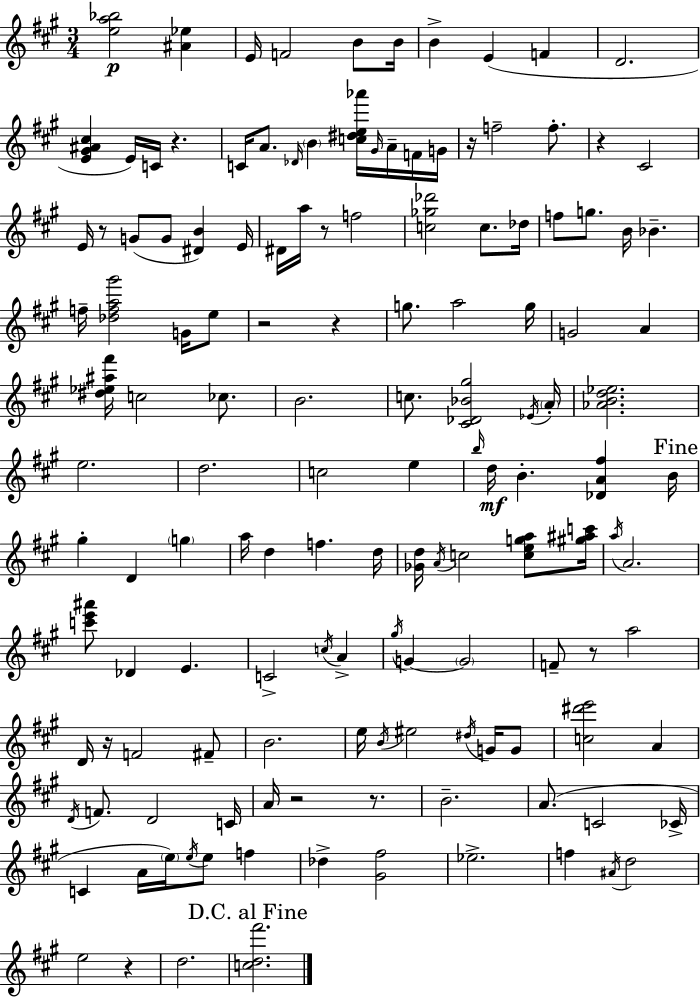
{
  \clef treble
  \numericTimeSignature
  \time 3/4
  \key a \major
  <e'' a'' bes''>2\p <ais' ees''>4 | e'16 f'2 b'8 b'16 | b'4-> e'4( f'4 | d'2. | \break <e' gis' ais' cis''>4 e'16) c'16 r4. | c'16 a'8. \grace { des'16 } \parenthesize b'4 <c'' dis'' e'' aes'''>16 \grace { gis'16 } a'16-- f'16 g'16 | r16 f''2-- f''8.-. | r4 cis'2 | \break e'16 r8 g'8( g'8 <dis' b'>4) e'16 | dis'16 a''16 r8 f''2 | <c'' ges'' des'''>2 c''8. des''16 | f''8 g''8. b'16 bes'4.-- | \break f''16-- <des'' f'' a'' gis'''>2 g'16 e''8 | r2 r4 | g''8. a''2 g''16 | g'2 a'4 | \break <dis'' ees'' ais'' fis'''>16 c''2 ces''8. | b'2. | c''8. <cis' des' bes' gis''>2 \acciaccatura { ees'16 } \parenthesize a'16-. | <aes' b' d'' ees''>2. | \break e''2. | d''2. | c''2 e''4 | \grace { b''16 } d''16\mf b'4.-. <des' a' fis''>4 b'16 | \break \once \override Score.RehearsalMark.break-visibility = #begin-of-line-invisible \once \override Score.RehearsalMark.self-alignment-X = #RIGHT \mark "Fine" gis''4-. d'4 \parenthesize g''4 | a''16 d''4 f''4. d''16 | <ges' d''>16 \acciaccatura { a'16 } c''2 <c'' e'' g'' a''>8 <gis'' ais'' c'''>16 | \acciaccatura { a''16 } a'2. | \break <c''' e''' ais'''>8 des'4 e'4. | c'2-> \acciaccatura { c''16 } a'4-> | \acciaccatura { gis''16 } g'4~ \parenthesize g'2 | f'8-- r8 a''2 | \break d'16 r16 f'2 fis'8-- | b'2. | e''16 \acciaccatura { b'16 } eis''2 \acciaccatura { dis''16 } g'16 g'8 | <c'' dis''' e'''>2 a'4 | \break \acciaccatura { d'16 } f'8. d'2 c'16 | a'16 r2 r8. | b'2.-- | a'8.( c'2 ces'16-> | \break c'4 a'16 \parenthesize e''16) \acciaccatura { e''16 } e''8 f''4 | des''4-> <gis' fis''>2 | ees''2.-> | f''4 \acciaccatura { ais'16 } d''2 | \break e''2 r4 | d''2. | <c'' d'' fis'''>2. | \once \override Score.RehearsalMark.break-visibility = #begin-of-line-invisible \once \override Score.RehearsalMark.self-alignment-X = #RIGHT \mark "D.C. al Fine" \bar "|."
}